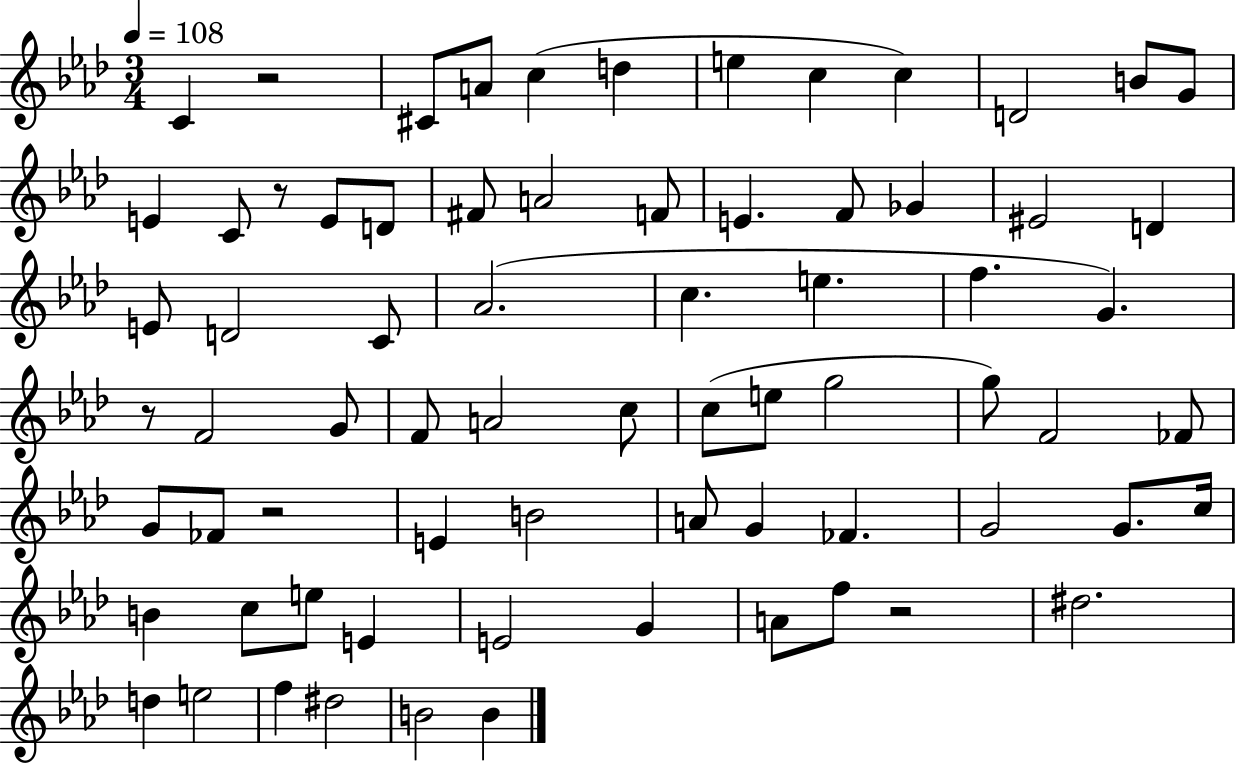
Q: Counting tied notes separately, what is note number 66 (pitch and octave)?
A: B4